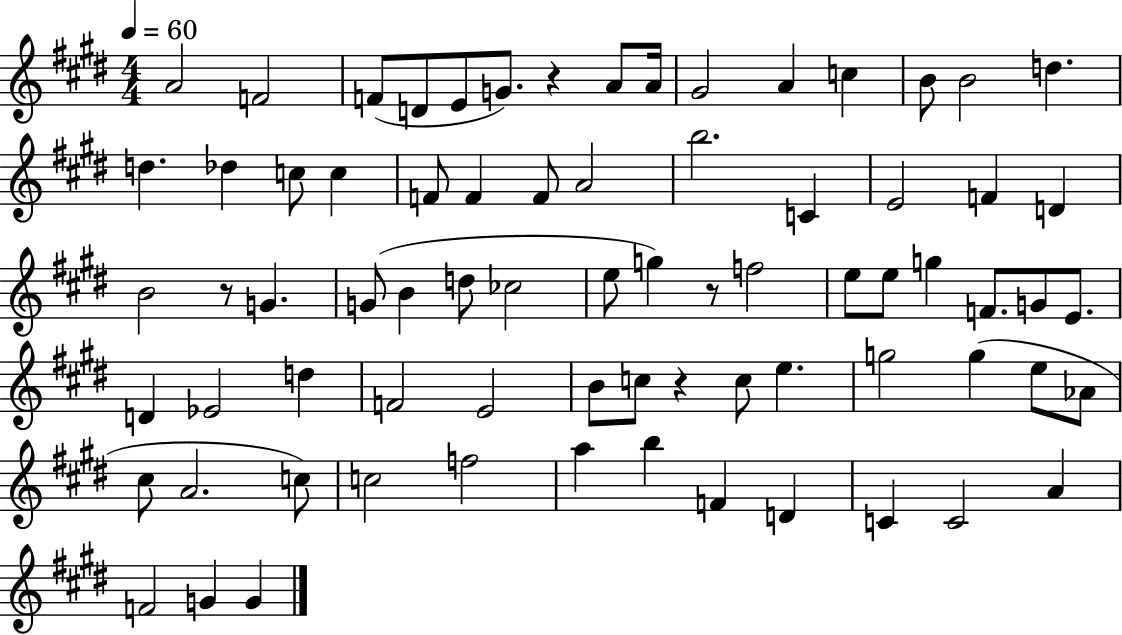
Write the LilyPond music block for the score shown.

{
  \clef treble
  \numericTimeSignature
  \time 4/4
  \key e \major
  \tempo 4 = 60
  a'2 f'2 | f'8( d'8 e'8 g'8.) r4 a'8 a'16 | gis'2 a'4 c''4 | b'8 b'2 d''4. | \break d''4. des''4 c''8 c''4 | f'8 f'4 f'8 a'2 | b''2. c'4 | e'2 f'4 d'4 | \break b'2 r8 g'4. | g'8( b'4 d''8 ces''2 | e''8 g''4) r8 f''2 | e''8 e''8 g''4 f'8. g'8 e'8. | \break d'4 ees'2 d''4 | f'2 e'2 | b'8 c''8 r4 c''8 e''4. | g''2 g''4( e''8 aes'8 | \break cis''8 a'2. c''8) | c''2 f''2 | a''4 b''4 f'4 d'4 | c'4 c'2 a'4 | \break f'2 g'4 g'4 | \bar "|."
}